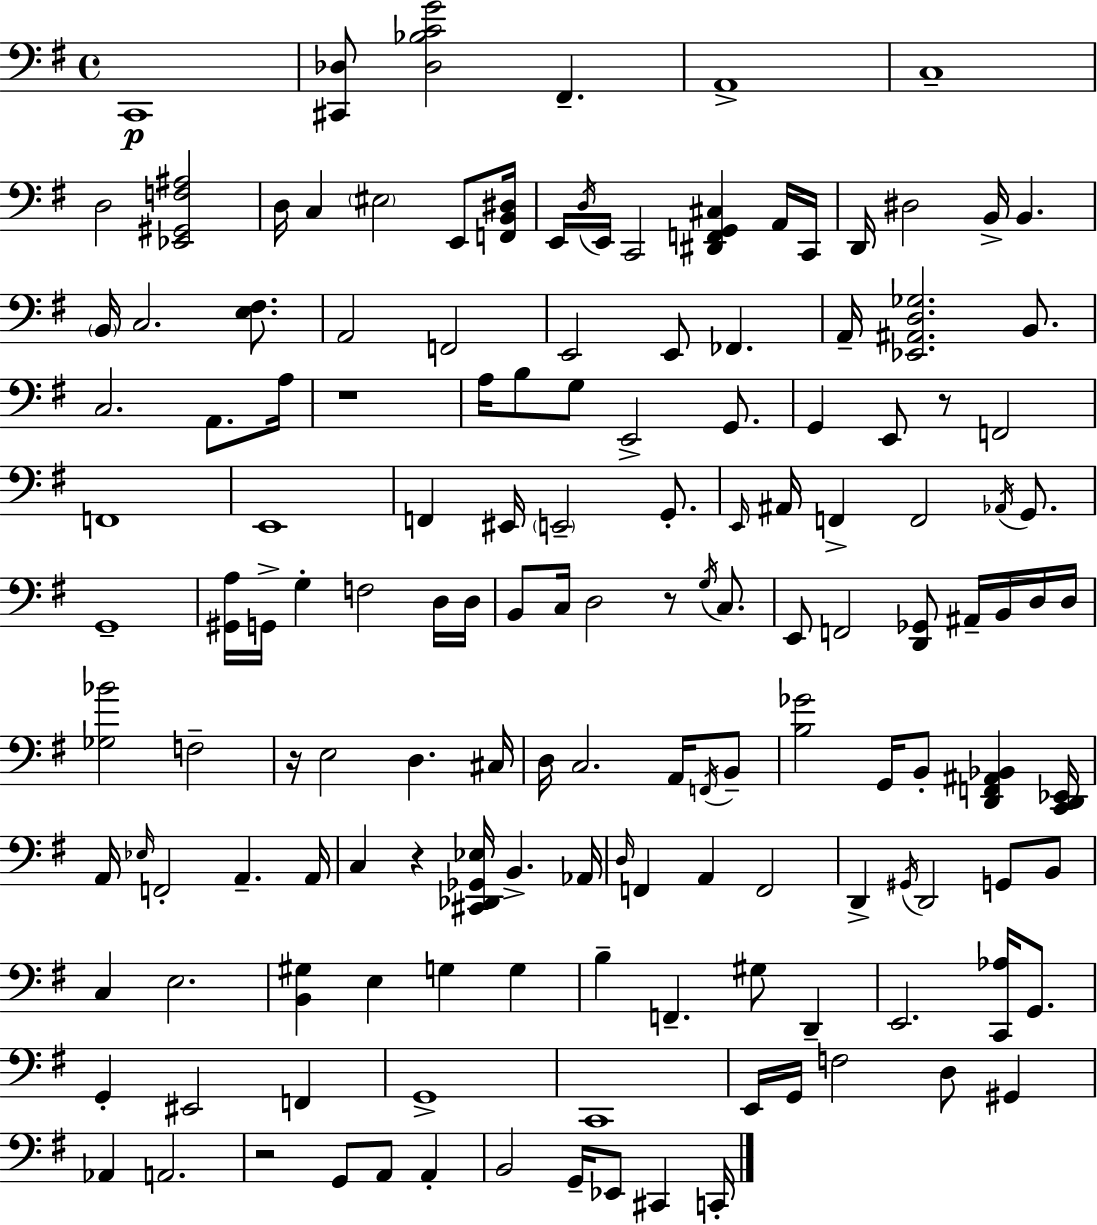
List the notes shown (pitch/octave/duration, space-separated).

C2/w [C#2,Db3]/e [Db3,Bb3,C4,G4]/h F#2/q. A2/w C3/w D3/h [Eb2,G#2,F3,A#3]/h D3/s C3/q E#3/h E2/e [F2,B2,D#3]/s E2/s {D3/s} E2/s C2/h [D#2,F2,G2,C#3]/q A2/s C2/s D2/s D#3/h B2/s B2/q. B2/s C3/h. [E3,F#3]/e. A2/h F2/h E2/h E2/e Fb2/q. A2/s [Eb2,A#2,D3,Gb3]/h. B2/e. C3/h. A2/e. A3/s R/w A3/s B3/e G3/e E2/h G2/e. G2/q E2/e R/e F2/h F2/w E2/w F2/q E#2/s E2/h G2/e. {E2/s} A#2/s F2/q F2/h {Ab2/s} G2/e. G2/w [G#2,A3]/s G2/s G3/q F3/h D3/s D3/s B2/e C3/s D3/h R/e {G3/s} C3/e. E2/e F2/h [D2,Gb2]/e A#2/s B2/s D3/s D3/s [Gb3,Bb4]/h F3/h R/s E3/h D3/q. C#3/s D3/s C3/h. A2/s {F2/s} B2/e [B3,Gb4]/h G2/s B2/e [D2,F2,A#2,Bb2]/q [C2,D2,Eb2]/s A2/s {Eb3/s} F2/h A2/q. A2/s C3/q R/q [C#2,Db2,Gb2,Eb3]/s B2/q. Ab2/s {D3/s} F2/q A2/q F2/h D2/q {G#2/s} D2/h G2/e B2/e C3/q E3/h. [B2,G#3]/q E3/q G3/q G3/q B3/q F2/q. G#3/e D2/q E2/h. [C2,Ab3]/s G2/e. G2/q E#2/h F2/q G2/w C2/w E2/s G2/s F3/h D3/e G#2/q Ab2/q A2/h. R/h G2/e A2/e A2/q B2/h G2/s Eb2/e C#2/q C2/s